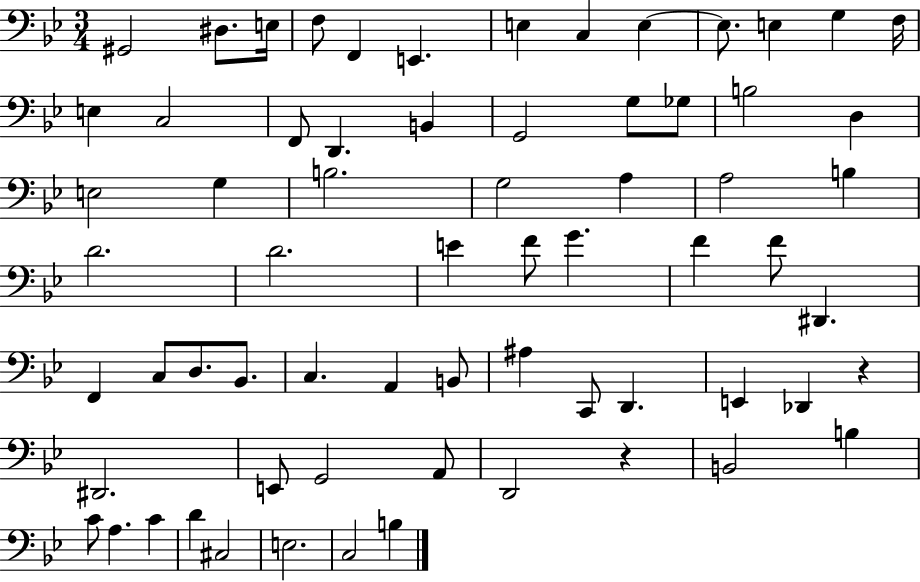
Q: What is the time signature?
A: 3/4